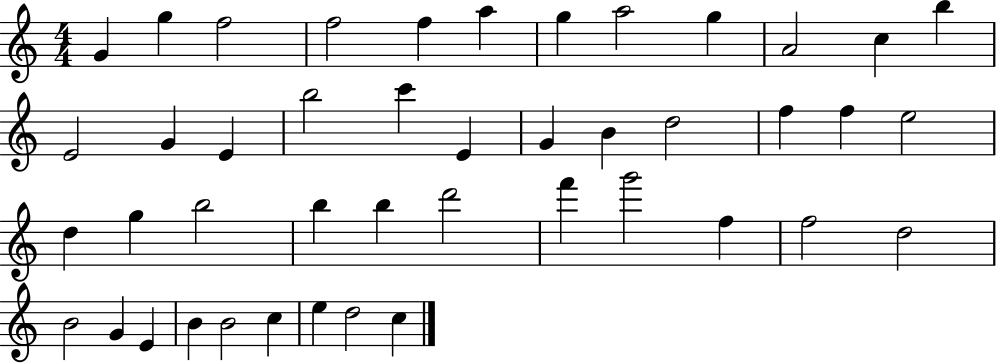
{
  \clef treble
  \numericTimeSignature
  \time 4/4
  \key c \major
  g'4 g''4 f''2 | f''2 f''4 a''4 | g''4 a''2 g''4 | a'2 c''4 b''4 | \break e'2 g'4 e'4 | b''2 c'''4 e'4 | g'4 b'4 d''2 | f''4 f''4 e''2 | \break d''4 g''4 b''2 | b''4 b''4 d'''2 | f'''4 g'''2 f''4 | f''2 d''2 | \break b'2 g'4 e'4 | b'4 b'2 c''4 | e''4 d''2 c''4 | \bar "|."
}